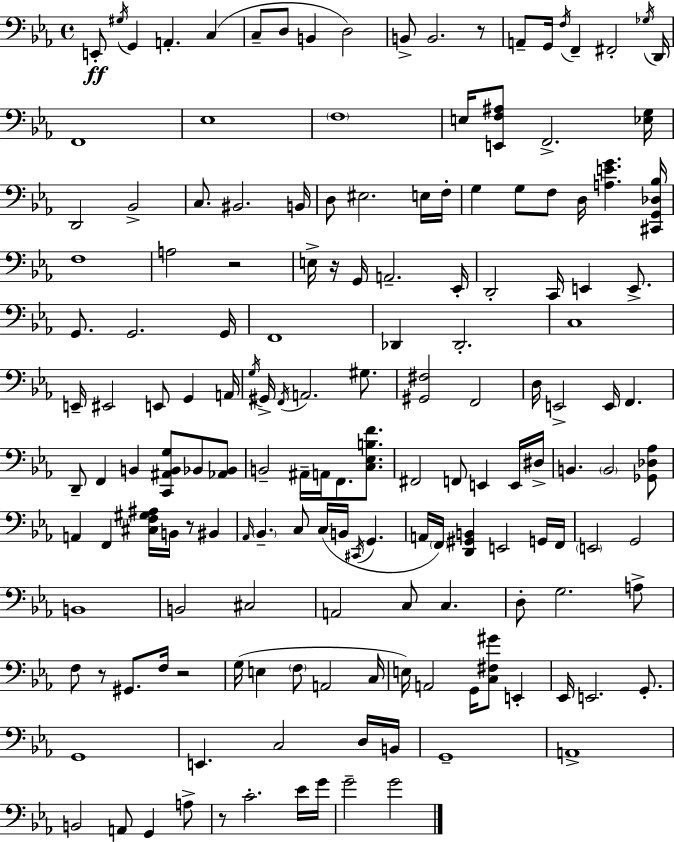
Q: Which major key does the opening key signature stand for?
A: Eb major